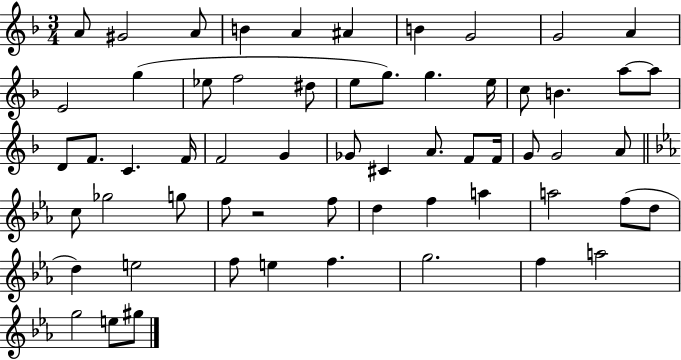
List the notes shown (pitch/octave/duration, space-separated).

A4/e G#4/h A4/e B4/q A4/q A#4/q B4/q G4/h G4/h A4/q E4/h G5/q Eb5/e F5/h D#5/e E5/e G5/e. G5/q. E5/s C5/e B4/q. A5/e A5/e D4/e F4/e. C4/q. F4/s F4/h G4/q Gb4/e C#4/q A4/e. F4/e F4/s G4/e G4/h A4/e C5/e Gb5/h G5/e F5/e R/h F5/e D5/q F5/q A5/q A5/h F5/e D5/e D5/q E5/h F5/e E5/q F5/q. G5/h. F5/q A5/h G5/h E5/e G#5/e